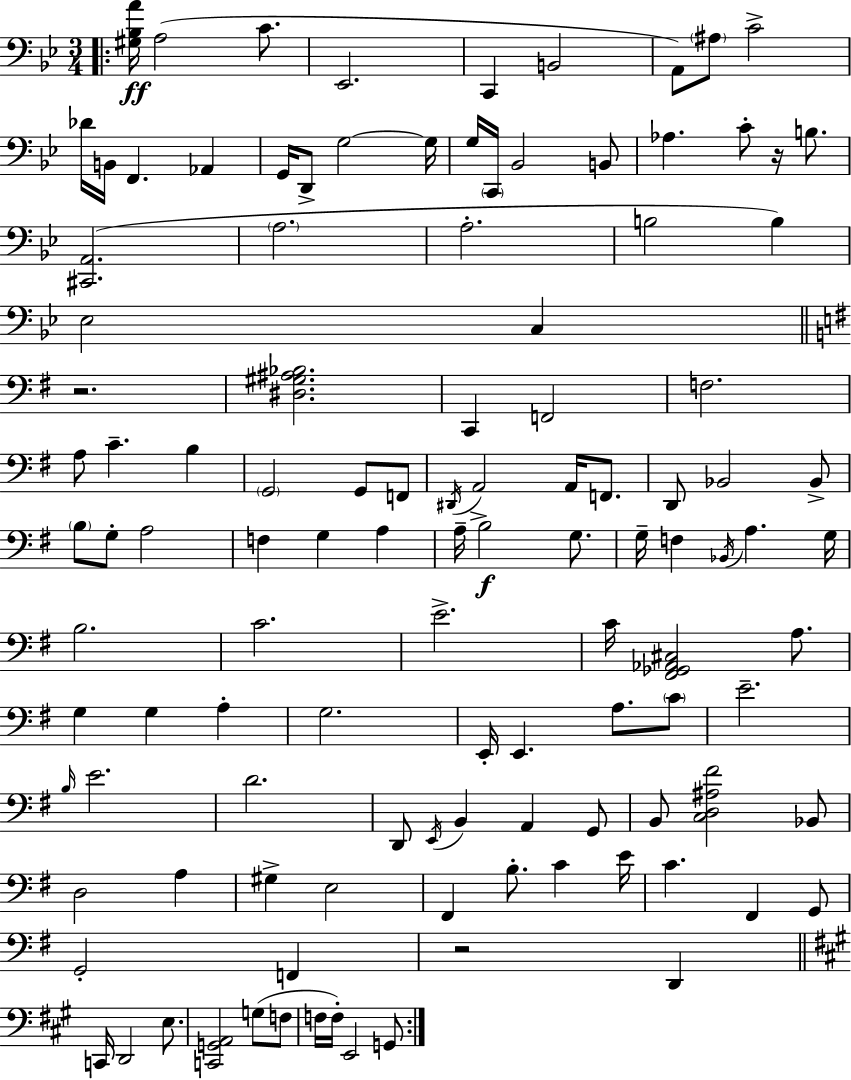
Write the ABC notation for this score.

X:1
T:
M:3/4
L:1/8
K:Gm clef=bass
|: !ff![^G,B,A]/2 (A,4 C3/2 | E,,6 | C,,2 =B,,4 | A,,) ^A, !accent!C4 |
_D/2 =B,,/2 F,,3 _A,,2 | G,,/2 !accent!D,, G,4- G,/2 | G,/2 C,,/2 B,,4 =B,, | _A,3 .C z/2 =B,3/2 |
([^C,,A,,]6 | A,6 | .A,6 | =B,4 =B,2) |
E,4 C,2 ||
K:Em clef=bass
z6 | [^D,^G,^A,_B,]6 | C,,2 =F,,4 | =F,6 |
A, !tenuto!C3 B,2 | G,,4 G,, =F,, | {/^D,,/2} !accent!A,,4 A,,/2 =F,,3/2 | D,, _B,,4 !accent!_B,, |
B, .G, A,4 | =F,2 G,2 A,2 | !tenuto!A,/2 !f!B,4 G,3/2 | !tenuto!G,/2 =F,2 {/_B,,/2} A,3 G,/2 |
B,6 | C6 | !accent!E6 | C/2 [F,,_G,,_A,,^C,]4 =A,3/2 |
G,2 G,2 .A,2 | G,6 | .E,,/2 E,,3 A,3/2 C | !tenuto!E6 |
{B,/2} E6 | D6 | D,, {/E,,/2} B,,2 A,,2 G,, | B,, [C,D,^A,F]4 _B,, |
D,4 A,2 | !accent!^G,2 E,4 | F,,2 .B,3/2 C2 E/2 | C3 F,,2 G,, |
.G,,4 =F,,2 | z4 D,,2 ||
K:A clef=bass
=C,,/2 D,,4 E,3/2 | [=C,,=G,,A,,]4 (=G, =F, | =F,/2 .=F,/2) E,,4 =G,, :|